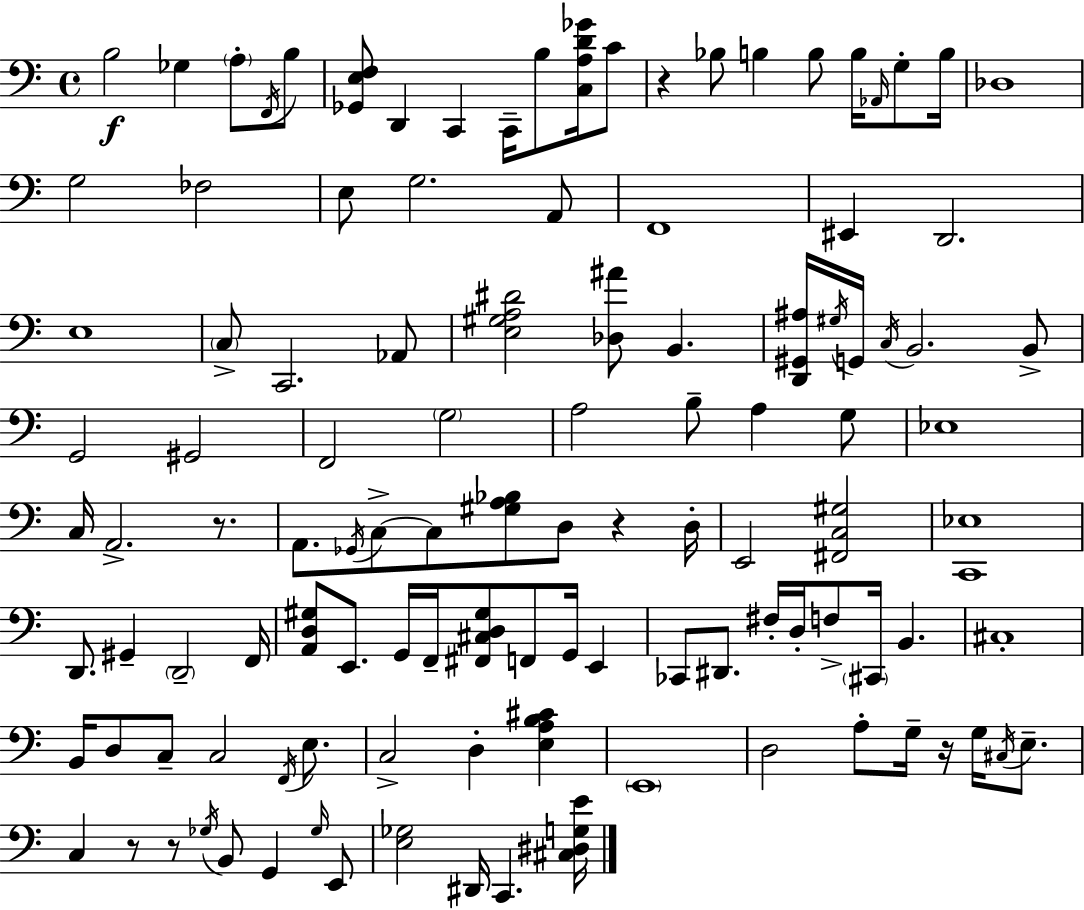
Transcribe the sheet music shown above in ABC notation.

X:1
T:
M:C
L:1/8
K:Am clef=bass
!f!B,4 _G,2 .A, {/F,,/2} B, | [_G,,E,F,] D,,2 C,,2 !tenuto!C,,/2 B, [C,A,D_G]/2 C | z2 _B, =B,2 =B, =B,/2 {_A,,/2} .G, =B,/2 | _D,8 |
G,4 _F,4 | E, G,6 A,, | F,,8 | ^E,,2 D,,6 |
E,8 | !accent!C, C,,6 _A,, | [E,^G,A,^D]4 [_D,^A] B,,3 | [D,,^G,,^A,]/2 {/^G,/2} =G,,/2 {/C,/2} B,,6 !accent!B,, |
G,,4 ^G,,4 | F,,4 G,4 | A,4 !tenuto!B, A,2 G, | _E,8 |
C,/2 !accent!A,,6 z3/2 | A,,3/2 {/_G,,/2} !accent!C,- C, [^G,A,_B,] D, z2 .D,/2 | E,,4 [^F,,C,^G,]4 | [C,,_E,]8 |
D,,3/2 !tenuto!^G,,2 !tenuto!D,,4 F,,/2 | [A,,D,^G,] E,,3/2 =G,,/2 !tenuto!F,,/2 [^F,,^C,D,^G,] =F,, =G,,/2 E,,2 | _C,, ^D,,3/2 .^F,/2 .=D,/2 !accent!=F, ^C,,/2 B,,3 | .^C,8 |
B,,/2 D, !tenuto!C, C,4 {/F,,/2} E,3/2 | !accent!C,4 .D,2 [E,A,B,^C]2 | E,,8 | D,4 .A, !tenuto!G,/2 z/2 G,/2 {/^C,/2} !tenuto!E,3/2 |
C,2 z z {/_G,/2} B,, =G,,2 {_G,/2} E,, | [E,_G,]4 ^D,,/2 C,,3 [^C,^D,=G,E]/2 |]